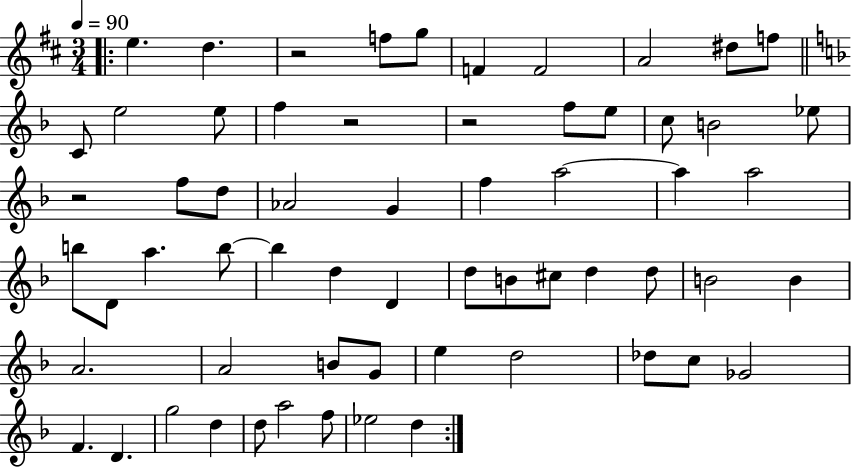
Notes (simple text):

E5/q. D5/q. R/h F5/e G5/e F4/q F4/h A4/h D#5/e F5/e C4/e E5/h E5/e F5/q R/h R/h F5/e E5/e C5/e B4/h Eb5/e R/h F5/e D5/e Ab4/h G4/q F5/q A5/h A5/q A5/h B5/e D4/e A5/q. B5/e B5/q D5/q D4/q D5/e B4/e C#5/e D5/q D5/e B4/h B4/q A4/h. A4/h B4/e G4/e E5/q D5/h Db5/e C5/e Gb4/h F4/q. D4/q. G5/h D5/q D5/e A5/h F5/e Eb5/h D5/q